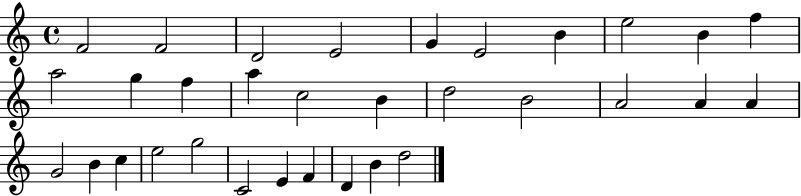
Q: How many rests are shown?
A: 0